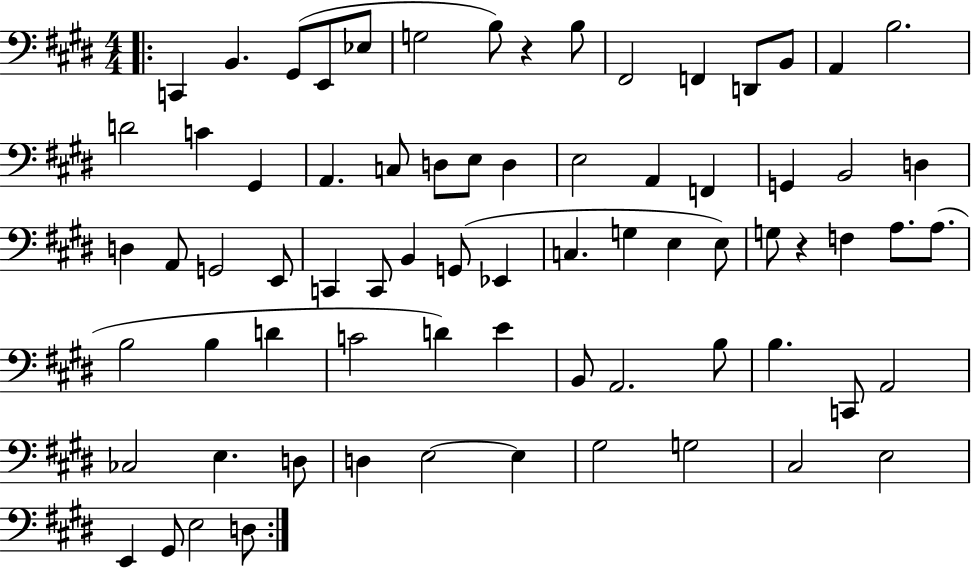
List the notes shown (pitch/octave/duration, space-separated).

C2/q B2/q. G#2/e E2/e Eb3/e G3/h B3/e R/q B3/e F#2/h F2/q D2/e B2/e A2/q B3/h. D4/h C4/q G#2/q A2/q. C3/e D3/e E3/e D3/q E3/h A2/q F2/q G2/q B2/h D3/q D3/q A2/e G2/h E2/e C2/q C2/e B2/q G2/e Eb2/q C3/q. G3/q E3/q E3/e G3/e R/q F3/q A3/e. A3/e. B3/h B3/q D4/q C4/h D4/q E4/q B2/e A2/h. B3/e B3/q. C2/e A2/h Cb3/h E3/q. D3/e D3/q E3/h E3/q G#3/h G3/h C#3/h E3/h E2/q G#2/e E3/h D3/e